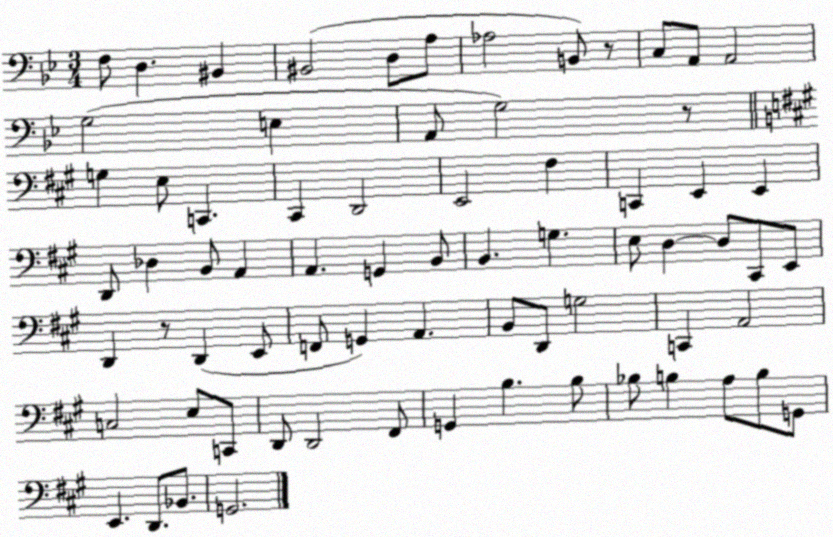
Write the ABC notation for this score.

X:1
T:
M:3/4
L:1/8
K:Bb clef=bass
F, D,3 ^B,,2 | (^B,,4 D, A, | _A,4 =B,,) z | C, A,, A,,4 |
(G,4 =E,2 | A,, G,4) z ||
K:A clef=bass
=G,2 E, =C,,3 | C,,2 D,,4 | E,,4 F,2 | =C,,2 E,,2 E,,2 |
D,, _D,2 B,, A,,2 | A,,3 =G,,2 B,, | B,,3 =G,3 | E, D,2- D, C,, E,, |
D,,2 z (D,,2 E,, | =F,, =G,,2) A,,3 | B,, D,, =G,4 | =C,,2 A,,4 |
=C,4 E, =C,, | D,, D,,4 F,, | =G,,2 B,3 B, | _B, =B,2 A, =B, =G,, |
E,,3 D,,3/2 _B,,3/2 | =G,,6 |]